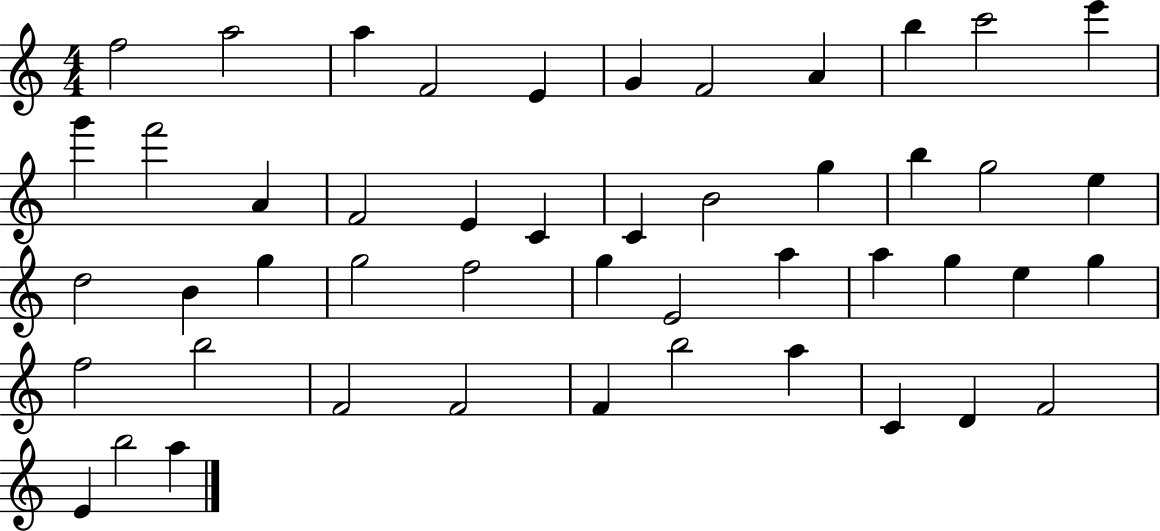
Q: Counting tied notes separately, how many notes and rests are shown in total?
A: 48